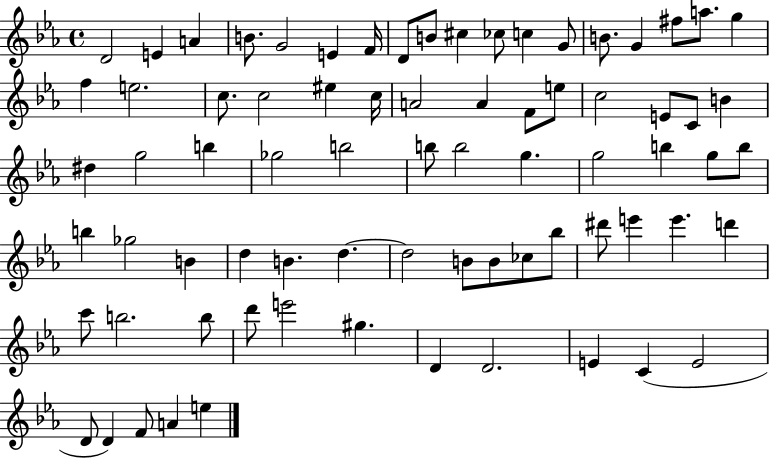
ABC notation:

X:1
T:
M:C
L:1/8
K:Eb
D4 =E2 =A2 | =B3/2 G4 =E2 F/2 | D =B ^c2 _c =c2 G | =B3/2 G2 ^f =a3/2 g2 |
f2 =e6 | c3/2 c4 ^e2 c/2 | =A4 =A2 F =e | c4 =E C =B2 |
^d2 g4 =b2 | _g4 =b4 | =b =b4 g3 | g4 =b2 g =b |
=b2 _g4 =B2 | d2 =B3 d3- | d4 =B =B _c _b | ^d' =e'2 =e'3 =d'2 |
c' =b6 =b | d' =e'4 ^g3 | D2 D6 | =E2 (C2 =E4 |
D D2) F =A2 =e2 |]